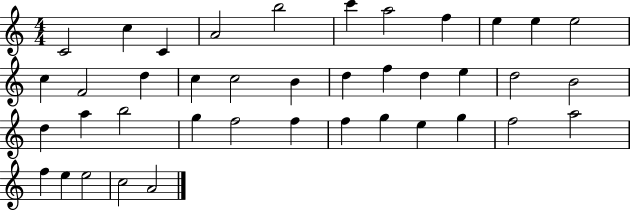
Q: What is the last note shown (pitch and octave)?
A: A4